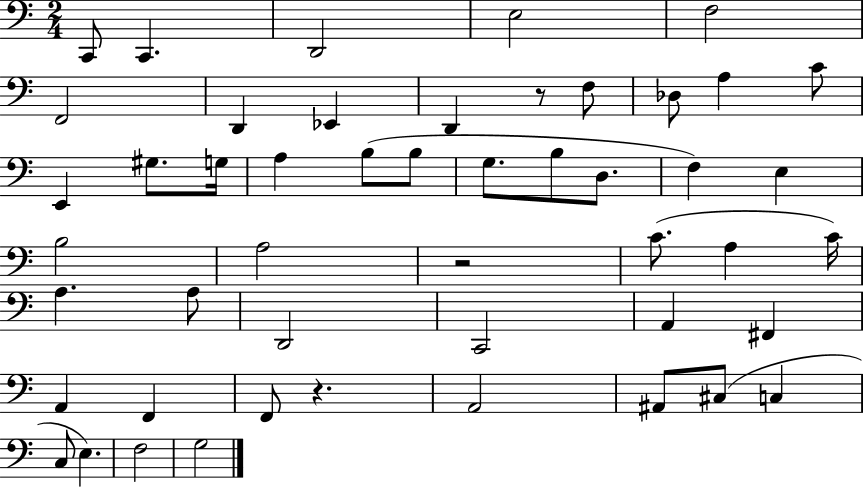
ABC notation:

X:1
T:
M:2/4
L:1/8
K:C clef=bass
C,, C,,3 | D,,4 | E,4 | F,4 |
F,,4 | D,,2 _E,,2 | D,,2 z F, | _D, A,2 C |
E,,2 ^G,3/2 =G,/2 | A,2 (B, B, | G,3/2 B, D,3/2 | F,2) E,2 |
B,4 | A,4 | z4 | (C3/2 A,2 C/2) |
A,3 A, | D,,4 | C,,4 | A,,2 ^F,,2 |
A,,2 F,,2 | F,, z3 | A,,4 | ^A,, (^C, =C,2 |
C, E,3) | F,4 | G,4 |]